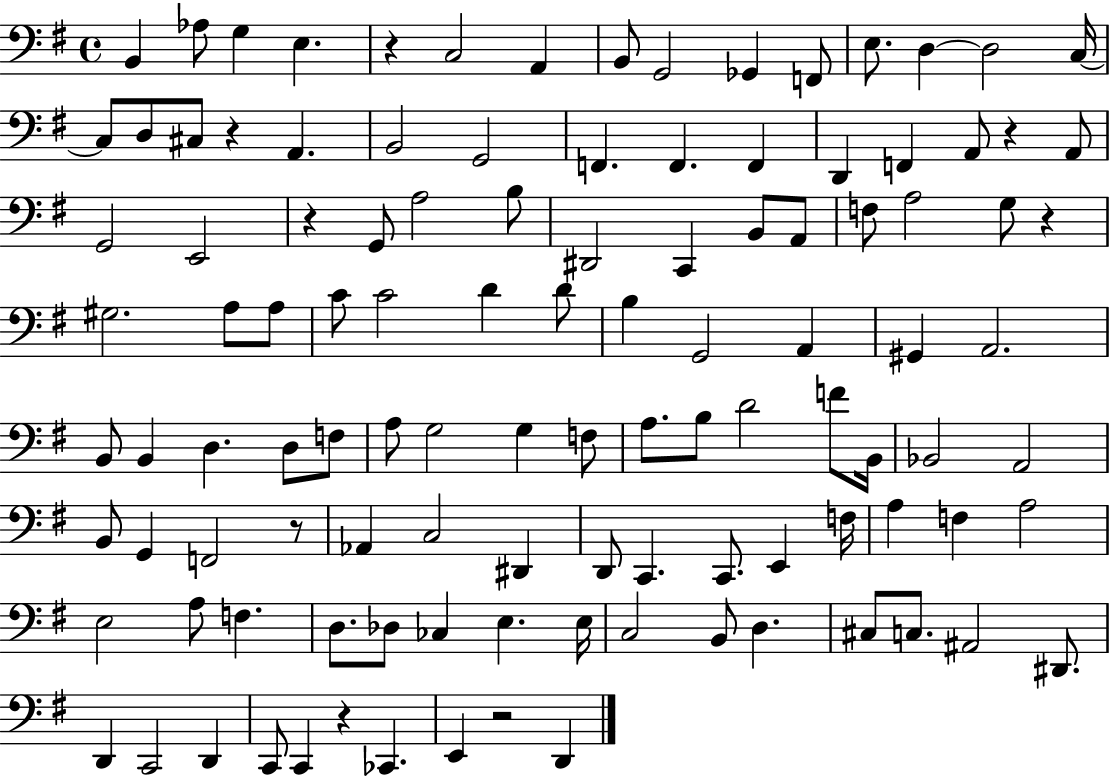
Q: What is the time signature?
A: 4/4